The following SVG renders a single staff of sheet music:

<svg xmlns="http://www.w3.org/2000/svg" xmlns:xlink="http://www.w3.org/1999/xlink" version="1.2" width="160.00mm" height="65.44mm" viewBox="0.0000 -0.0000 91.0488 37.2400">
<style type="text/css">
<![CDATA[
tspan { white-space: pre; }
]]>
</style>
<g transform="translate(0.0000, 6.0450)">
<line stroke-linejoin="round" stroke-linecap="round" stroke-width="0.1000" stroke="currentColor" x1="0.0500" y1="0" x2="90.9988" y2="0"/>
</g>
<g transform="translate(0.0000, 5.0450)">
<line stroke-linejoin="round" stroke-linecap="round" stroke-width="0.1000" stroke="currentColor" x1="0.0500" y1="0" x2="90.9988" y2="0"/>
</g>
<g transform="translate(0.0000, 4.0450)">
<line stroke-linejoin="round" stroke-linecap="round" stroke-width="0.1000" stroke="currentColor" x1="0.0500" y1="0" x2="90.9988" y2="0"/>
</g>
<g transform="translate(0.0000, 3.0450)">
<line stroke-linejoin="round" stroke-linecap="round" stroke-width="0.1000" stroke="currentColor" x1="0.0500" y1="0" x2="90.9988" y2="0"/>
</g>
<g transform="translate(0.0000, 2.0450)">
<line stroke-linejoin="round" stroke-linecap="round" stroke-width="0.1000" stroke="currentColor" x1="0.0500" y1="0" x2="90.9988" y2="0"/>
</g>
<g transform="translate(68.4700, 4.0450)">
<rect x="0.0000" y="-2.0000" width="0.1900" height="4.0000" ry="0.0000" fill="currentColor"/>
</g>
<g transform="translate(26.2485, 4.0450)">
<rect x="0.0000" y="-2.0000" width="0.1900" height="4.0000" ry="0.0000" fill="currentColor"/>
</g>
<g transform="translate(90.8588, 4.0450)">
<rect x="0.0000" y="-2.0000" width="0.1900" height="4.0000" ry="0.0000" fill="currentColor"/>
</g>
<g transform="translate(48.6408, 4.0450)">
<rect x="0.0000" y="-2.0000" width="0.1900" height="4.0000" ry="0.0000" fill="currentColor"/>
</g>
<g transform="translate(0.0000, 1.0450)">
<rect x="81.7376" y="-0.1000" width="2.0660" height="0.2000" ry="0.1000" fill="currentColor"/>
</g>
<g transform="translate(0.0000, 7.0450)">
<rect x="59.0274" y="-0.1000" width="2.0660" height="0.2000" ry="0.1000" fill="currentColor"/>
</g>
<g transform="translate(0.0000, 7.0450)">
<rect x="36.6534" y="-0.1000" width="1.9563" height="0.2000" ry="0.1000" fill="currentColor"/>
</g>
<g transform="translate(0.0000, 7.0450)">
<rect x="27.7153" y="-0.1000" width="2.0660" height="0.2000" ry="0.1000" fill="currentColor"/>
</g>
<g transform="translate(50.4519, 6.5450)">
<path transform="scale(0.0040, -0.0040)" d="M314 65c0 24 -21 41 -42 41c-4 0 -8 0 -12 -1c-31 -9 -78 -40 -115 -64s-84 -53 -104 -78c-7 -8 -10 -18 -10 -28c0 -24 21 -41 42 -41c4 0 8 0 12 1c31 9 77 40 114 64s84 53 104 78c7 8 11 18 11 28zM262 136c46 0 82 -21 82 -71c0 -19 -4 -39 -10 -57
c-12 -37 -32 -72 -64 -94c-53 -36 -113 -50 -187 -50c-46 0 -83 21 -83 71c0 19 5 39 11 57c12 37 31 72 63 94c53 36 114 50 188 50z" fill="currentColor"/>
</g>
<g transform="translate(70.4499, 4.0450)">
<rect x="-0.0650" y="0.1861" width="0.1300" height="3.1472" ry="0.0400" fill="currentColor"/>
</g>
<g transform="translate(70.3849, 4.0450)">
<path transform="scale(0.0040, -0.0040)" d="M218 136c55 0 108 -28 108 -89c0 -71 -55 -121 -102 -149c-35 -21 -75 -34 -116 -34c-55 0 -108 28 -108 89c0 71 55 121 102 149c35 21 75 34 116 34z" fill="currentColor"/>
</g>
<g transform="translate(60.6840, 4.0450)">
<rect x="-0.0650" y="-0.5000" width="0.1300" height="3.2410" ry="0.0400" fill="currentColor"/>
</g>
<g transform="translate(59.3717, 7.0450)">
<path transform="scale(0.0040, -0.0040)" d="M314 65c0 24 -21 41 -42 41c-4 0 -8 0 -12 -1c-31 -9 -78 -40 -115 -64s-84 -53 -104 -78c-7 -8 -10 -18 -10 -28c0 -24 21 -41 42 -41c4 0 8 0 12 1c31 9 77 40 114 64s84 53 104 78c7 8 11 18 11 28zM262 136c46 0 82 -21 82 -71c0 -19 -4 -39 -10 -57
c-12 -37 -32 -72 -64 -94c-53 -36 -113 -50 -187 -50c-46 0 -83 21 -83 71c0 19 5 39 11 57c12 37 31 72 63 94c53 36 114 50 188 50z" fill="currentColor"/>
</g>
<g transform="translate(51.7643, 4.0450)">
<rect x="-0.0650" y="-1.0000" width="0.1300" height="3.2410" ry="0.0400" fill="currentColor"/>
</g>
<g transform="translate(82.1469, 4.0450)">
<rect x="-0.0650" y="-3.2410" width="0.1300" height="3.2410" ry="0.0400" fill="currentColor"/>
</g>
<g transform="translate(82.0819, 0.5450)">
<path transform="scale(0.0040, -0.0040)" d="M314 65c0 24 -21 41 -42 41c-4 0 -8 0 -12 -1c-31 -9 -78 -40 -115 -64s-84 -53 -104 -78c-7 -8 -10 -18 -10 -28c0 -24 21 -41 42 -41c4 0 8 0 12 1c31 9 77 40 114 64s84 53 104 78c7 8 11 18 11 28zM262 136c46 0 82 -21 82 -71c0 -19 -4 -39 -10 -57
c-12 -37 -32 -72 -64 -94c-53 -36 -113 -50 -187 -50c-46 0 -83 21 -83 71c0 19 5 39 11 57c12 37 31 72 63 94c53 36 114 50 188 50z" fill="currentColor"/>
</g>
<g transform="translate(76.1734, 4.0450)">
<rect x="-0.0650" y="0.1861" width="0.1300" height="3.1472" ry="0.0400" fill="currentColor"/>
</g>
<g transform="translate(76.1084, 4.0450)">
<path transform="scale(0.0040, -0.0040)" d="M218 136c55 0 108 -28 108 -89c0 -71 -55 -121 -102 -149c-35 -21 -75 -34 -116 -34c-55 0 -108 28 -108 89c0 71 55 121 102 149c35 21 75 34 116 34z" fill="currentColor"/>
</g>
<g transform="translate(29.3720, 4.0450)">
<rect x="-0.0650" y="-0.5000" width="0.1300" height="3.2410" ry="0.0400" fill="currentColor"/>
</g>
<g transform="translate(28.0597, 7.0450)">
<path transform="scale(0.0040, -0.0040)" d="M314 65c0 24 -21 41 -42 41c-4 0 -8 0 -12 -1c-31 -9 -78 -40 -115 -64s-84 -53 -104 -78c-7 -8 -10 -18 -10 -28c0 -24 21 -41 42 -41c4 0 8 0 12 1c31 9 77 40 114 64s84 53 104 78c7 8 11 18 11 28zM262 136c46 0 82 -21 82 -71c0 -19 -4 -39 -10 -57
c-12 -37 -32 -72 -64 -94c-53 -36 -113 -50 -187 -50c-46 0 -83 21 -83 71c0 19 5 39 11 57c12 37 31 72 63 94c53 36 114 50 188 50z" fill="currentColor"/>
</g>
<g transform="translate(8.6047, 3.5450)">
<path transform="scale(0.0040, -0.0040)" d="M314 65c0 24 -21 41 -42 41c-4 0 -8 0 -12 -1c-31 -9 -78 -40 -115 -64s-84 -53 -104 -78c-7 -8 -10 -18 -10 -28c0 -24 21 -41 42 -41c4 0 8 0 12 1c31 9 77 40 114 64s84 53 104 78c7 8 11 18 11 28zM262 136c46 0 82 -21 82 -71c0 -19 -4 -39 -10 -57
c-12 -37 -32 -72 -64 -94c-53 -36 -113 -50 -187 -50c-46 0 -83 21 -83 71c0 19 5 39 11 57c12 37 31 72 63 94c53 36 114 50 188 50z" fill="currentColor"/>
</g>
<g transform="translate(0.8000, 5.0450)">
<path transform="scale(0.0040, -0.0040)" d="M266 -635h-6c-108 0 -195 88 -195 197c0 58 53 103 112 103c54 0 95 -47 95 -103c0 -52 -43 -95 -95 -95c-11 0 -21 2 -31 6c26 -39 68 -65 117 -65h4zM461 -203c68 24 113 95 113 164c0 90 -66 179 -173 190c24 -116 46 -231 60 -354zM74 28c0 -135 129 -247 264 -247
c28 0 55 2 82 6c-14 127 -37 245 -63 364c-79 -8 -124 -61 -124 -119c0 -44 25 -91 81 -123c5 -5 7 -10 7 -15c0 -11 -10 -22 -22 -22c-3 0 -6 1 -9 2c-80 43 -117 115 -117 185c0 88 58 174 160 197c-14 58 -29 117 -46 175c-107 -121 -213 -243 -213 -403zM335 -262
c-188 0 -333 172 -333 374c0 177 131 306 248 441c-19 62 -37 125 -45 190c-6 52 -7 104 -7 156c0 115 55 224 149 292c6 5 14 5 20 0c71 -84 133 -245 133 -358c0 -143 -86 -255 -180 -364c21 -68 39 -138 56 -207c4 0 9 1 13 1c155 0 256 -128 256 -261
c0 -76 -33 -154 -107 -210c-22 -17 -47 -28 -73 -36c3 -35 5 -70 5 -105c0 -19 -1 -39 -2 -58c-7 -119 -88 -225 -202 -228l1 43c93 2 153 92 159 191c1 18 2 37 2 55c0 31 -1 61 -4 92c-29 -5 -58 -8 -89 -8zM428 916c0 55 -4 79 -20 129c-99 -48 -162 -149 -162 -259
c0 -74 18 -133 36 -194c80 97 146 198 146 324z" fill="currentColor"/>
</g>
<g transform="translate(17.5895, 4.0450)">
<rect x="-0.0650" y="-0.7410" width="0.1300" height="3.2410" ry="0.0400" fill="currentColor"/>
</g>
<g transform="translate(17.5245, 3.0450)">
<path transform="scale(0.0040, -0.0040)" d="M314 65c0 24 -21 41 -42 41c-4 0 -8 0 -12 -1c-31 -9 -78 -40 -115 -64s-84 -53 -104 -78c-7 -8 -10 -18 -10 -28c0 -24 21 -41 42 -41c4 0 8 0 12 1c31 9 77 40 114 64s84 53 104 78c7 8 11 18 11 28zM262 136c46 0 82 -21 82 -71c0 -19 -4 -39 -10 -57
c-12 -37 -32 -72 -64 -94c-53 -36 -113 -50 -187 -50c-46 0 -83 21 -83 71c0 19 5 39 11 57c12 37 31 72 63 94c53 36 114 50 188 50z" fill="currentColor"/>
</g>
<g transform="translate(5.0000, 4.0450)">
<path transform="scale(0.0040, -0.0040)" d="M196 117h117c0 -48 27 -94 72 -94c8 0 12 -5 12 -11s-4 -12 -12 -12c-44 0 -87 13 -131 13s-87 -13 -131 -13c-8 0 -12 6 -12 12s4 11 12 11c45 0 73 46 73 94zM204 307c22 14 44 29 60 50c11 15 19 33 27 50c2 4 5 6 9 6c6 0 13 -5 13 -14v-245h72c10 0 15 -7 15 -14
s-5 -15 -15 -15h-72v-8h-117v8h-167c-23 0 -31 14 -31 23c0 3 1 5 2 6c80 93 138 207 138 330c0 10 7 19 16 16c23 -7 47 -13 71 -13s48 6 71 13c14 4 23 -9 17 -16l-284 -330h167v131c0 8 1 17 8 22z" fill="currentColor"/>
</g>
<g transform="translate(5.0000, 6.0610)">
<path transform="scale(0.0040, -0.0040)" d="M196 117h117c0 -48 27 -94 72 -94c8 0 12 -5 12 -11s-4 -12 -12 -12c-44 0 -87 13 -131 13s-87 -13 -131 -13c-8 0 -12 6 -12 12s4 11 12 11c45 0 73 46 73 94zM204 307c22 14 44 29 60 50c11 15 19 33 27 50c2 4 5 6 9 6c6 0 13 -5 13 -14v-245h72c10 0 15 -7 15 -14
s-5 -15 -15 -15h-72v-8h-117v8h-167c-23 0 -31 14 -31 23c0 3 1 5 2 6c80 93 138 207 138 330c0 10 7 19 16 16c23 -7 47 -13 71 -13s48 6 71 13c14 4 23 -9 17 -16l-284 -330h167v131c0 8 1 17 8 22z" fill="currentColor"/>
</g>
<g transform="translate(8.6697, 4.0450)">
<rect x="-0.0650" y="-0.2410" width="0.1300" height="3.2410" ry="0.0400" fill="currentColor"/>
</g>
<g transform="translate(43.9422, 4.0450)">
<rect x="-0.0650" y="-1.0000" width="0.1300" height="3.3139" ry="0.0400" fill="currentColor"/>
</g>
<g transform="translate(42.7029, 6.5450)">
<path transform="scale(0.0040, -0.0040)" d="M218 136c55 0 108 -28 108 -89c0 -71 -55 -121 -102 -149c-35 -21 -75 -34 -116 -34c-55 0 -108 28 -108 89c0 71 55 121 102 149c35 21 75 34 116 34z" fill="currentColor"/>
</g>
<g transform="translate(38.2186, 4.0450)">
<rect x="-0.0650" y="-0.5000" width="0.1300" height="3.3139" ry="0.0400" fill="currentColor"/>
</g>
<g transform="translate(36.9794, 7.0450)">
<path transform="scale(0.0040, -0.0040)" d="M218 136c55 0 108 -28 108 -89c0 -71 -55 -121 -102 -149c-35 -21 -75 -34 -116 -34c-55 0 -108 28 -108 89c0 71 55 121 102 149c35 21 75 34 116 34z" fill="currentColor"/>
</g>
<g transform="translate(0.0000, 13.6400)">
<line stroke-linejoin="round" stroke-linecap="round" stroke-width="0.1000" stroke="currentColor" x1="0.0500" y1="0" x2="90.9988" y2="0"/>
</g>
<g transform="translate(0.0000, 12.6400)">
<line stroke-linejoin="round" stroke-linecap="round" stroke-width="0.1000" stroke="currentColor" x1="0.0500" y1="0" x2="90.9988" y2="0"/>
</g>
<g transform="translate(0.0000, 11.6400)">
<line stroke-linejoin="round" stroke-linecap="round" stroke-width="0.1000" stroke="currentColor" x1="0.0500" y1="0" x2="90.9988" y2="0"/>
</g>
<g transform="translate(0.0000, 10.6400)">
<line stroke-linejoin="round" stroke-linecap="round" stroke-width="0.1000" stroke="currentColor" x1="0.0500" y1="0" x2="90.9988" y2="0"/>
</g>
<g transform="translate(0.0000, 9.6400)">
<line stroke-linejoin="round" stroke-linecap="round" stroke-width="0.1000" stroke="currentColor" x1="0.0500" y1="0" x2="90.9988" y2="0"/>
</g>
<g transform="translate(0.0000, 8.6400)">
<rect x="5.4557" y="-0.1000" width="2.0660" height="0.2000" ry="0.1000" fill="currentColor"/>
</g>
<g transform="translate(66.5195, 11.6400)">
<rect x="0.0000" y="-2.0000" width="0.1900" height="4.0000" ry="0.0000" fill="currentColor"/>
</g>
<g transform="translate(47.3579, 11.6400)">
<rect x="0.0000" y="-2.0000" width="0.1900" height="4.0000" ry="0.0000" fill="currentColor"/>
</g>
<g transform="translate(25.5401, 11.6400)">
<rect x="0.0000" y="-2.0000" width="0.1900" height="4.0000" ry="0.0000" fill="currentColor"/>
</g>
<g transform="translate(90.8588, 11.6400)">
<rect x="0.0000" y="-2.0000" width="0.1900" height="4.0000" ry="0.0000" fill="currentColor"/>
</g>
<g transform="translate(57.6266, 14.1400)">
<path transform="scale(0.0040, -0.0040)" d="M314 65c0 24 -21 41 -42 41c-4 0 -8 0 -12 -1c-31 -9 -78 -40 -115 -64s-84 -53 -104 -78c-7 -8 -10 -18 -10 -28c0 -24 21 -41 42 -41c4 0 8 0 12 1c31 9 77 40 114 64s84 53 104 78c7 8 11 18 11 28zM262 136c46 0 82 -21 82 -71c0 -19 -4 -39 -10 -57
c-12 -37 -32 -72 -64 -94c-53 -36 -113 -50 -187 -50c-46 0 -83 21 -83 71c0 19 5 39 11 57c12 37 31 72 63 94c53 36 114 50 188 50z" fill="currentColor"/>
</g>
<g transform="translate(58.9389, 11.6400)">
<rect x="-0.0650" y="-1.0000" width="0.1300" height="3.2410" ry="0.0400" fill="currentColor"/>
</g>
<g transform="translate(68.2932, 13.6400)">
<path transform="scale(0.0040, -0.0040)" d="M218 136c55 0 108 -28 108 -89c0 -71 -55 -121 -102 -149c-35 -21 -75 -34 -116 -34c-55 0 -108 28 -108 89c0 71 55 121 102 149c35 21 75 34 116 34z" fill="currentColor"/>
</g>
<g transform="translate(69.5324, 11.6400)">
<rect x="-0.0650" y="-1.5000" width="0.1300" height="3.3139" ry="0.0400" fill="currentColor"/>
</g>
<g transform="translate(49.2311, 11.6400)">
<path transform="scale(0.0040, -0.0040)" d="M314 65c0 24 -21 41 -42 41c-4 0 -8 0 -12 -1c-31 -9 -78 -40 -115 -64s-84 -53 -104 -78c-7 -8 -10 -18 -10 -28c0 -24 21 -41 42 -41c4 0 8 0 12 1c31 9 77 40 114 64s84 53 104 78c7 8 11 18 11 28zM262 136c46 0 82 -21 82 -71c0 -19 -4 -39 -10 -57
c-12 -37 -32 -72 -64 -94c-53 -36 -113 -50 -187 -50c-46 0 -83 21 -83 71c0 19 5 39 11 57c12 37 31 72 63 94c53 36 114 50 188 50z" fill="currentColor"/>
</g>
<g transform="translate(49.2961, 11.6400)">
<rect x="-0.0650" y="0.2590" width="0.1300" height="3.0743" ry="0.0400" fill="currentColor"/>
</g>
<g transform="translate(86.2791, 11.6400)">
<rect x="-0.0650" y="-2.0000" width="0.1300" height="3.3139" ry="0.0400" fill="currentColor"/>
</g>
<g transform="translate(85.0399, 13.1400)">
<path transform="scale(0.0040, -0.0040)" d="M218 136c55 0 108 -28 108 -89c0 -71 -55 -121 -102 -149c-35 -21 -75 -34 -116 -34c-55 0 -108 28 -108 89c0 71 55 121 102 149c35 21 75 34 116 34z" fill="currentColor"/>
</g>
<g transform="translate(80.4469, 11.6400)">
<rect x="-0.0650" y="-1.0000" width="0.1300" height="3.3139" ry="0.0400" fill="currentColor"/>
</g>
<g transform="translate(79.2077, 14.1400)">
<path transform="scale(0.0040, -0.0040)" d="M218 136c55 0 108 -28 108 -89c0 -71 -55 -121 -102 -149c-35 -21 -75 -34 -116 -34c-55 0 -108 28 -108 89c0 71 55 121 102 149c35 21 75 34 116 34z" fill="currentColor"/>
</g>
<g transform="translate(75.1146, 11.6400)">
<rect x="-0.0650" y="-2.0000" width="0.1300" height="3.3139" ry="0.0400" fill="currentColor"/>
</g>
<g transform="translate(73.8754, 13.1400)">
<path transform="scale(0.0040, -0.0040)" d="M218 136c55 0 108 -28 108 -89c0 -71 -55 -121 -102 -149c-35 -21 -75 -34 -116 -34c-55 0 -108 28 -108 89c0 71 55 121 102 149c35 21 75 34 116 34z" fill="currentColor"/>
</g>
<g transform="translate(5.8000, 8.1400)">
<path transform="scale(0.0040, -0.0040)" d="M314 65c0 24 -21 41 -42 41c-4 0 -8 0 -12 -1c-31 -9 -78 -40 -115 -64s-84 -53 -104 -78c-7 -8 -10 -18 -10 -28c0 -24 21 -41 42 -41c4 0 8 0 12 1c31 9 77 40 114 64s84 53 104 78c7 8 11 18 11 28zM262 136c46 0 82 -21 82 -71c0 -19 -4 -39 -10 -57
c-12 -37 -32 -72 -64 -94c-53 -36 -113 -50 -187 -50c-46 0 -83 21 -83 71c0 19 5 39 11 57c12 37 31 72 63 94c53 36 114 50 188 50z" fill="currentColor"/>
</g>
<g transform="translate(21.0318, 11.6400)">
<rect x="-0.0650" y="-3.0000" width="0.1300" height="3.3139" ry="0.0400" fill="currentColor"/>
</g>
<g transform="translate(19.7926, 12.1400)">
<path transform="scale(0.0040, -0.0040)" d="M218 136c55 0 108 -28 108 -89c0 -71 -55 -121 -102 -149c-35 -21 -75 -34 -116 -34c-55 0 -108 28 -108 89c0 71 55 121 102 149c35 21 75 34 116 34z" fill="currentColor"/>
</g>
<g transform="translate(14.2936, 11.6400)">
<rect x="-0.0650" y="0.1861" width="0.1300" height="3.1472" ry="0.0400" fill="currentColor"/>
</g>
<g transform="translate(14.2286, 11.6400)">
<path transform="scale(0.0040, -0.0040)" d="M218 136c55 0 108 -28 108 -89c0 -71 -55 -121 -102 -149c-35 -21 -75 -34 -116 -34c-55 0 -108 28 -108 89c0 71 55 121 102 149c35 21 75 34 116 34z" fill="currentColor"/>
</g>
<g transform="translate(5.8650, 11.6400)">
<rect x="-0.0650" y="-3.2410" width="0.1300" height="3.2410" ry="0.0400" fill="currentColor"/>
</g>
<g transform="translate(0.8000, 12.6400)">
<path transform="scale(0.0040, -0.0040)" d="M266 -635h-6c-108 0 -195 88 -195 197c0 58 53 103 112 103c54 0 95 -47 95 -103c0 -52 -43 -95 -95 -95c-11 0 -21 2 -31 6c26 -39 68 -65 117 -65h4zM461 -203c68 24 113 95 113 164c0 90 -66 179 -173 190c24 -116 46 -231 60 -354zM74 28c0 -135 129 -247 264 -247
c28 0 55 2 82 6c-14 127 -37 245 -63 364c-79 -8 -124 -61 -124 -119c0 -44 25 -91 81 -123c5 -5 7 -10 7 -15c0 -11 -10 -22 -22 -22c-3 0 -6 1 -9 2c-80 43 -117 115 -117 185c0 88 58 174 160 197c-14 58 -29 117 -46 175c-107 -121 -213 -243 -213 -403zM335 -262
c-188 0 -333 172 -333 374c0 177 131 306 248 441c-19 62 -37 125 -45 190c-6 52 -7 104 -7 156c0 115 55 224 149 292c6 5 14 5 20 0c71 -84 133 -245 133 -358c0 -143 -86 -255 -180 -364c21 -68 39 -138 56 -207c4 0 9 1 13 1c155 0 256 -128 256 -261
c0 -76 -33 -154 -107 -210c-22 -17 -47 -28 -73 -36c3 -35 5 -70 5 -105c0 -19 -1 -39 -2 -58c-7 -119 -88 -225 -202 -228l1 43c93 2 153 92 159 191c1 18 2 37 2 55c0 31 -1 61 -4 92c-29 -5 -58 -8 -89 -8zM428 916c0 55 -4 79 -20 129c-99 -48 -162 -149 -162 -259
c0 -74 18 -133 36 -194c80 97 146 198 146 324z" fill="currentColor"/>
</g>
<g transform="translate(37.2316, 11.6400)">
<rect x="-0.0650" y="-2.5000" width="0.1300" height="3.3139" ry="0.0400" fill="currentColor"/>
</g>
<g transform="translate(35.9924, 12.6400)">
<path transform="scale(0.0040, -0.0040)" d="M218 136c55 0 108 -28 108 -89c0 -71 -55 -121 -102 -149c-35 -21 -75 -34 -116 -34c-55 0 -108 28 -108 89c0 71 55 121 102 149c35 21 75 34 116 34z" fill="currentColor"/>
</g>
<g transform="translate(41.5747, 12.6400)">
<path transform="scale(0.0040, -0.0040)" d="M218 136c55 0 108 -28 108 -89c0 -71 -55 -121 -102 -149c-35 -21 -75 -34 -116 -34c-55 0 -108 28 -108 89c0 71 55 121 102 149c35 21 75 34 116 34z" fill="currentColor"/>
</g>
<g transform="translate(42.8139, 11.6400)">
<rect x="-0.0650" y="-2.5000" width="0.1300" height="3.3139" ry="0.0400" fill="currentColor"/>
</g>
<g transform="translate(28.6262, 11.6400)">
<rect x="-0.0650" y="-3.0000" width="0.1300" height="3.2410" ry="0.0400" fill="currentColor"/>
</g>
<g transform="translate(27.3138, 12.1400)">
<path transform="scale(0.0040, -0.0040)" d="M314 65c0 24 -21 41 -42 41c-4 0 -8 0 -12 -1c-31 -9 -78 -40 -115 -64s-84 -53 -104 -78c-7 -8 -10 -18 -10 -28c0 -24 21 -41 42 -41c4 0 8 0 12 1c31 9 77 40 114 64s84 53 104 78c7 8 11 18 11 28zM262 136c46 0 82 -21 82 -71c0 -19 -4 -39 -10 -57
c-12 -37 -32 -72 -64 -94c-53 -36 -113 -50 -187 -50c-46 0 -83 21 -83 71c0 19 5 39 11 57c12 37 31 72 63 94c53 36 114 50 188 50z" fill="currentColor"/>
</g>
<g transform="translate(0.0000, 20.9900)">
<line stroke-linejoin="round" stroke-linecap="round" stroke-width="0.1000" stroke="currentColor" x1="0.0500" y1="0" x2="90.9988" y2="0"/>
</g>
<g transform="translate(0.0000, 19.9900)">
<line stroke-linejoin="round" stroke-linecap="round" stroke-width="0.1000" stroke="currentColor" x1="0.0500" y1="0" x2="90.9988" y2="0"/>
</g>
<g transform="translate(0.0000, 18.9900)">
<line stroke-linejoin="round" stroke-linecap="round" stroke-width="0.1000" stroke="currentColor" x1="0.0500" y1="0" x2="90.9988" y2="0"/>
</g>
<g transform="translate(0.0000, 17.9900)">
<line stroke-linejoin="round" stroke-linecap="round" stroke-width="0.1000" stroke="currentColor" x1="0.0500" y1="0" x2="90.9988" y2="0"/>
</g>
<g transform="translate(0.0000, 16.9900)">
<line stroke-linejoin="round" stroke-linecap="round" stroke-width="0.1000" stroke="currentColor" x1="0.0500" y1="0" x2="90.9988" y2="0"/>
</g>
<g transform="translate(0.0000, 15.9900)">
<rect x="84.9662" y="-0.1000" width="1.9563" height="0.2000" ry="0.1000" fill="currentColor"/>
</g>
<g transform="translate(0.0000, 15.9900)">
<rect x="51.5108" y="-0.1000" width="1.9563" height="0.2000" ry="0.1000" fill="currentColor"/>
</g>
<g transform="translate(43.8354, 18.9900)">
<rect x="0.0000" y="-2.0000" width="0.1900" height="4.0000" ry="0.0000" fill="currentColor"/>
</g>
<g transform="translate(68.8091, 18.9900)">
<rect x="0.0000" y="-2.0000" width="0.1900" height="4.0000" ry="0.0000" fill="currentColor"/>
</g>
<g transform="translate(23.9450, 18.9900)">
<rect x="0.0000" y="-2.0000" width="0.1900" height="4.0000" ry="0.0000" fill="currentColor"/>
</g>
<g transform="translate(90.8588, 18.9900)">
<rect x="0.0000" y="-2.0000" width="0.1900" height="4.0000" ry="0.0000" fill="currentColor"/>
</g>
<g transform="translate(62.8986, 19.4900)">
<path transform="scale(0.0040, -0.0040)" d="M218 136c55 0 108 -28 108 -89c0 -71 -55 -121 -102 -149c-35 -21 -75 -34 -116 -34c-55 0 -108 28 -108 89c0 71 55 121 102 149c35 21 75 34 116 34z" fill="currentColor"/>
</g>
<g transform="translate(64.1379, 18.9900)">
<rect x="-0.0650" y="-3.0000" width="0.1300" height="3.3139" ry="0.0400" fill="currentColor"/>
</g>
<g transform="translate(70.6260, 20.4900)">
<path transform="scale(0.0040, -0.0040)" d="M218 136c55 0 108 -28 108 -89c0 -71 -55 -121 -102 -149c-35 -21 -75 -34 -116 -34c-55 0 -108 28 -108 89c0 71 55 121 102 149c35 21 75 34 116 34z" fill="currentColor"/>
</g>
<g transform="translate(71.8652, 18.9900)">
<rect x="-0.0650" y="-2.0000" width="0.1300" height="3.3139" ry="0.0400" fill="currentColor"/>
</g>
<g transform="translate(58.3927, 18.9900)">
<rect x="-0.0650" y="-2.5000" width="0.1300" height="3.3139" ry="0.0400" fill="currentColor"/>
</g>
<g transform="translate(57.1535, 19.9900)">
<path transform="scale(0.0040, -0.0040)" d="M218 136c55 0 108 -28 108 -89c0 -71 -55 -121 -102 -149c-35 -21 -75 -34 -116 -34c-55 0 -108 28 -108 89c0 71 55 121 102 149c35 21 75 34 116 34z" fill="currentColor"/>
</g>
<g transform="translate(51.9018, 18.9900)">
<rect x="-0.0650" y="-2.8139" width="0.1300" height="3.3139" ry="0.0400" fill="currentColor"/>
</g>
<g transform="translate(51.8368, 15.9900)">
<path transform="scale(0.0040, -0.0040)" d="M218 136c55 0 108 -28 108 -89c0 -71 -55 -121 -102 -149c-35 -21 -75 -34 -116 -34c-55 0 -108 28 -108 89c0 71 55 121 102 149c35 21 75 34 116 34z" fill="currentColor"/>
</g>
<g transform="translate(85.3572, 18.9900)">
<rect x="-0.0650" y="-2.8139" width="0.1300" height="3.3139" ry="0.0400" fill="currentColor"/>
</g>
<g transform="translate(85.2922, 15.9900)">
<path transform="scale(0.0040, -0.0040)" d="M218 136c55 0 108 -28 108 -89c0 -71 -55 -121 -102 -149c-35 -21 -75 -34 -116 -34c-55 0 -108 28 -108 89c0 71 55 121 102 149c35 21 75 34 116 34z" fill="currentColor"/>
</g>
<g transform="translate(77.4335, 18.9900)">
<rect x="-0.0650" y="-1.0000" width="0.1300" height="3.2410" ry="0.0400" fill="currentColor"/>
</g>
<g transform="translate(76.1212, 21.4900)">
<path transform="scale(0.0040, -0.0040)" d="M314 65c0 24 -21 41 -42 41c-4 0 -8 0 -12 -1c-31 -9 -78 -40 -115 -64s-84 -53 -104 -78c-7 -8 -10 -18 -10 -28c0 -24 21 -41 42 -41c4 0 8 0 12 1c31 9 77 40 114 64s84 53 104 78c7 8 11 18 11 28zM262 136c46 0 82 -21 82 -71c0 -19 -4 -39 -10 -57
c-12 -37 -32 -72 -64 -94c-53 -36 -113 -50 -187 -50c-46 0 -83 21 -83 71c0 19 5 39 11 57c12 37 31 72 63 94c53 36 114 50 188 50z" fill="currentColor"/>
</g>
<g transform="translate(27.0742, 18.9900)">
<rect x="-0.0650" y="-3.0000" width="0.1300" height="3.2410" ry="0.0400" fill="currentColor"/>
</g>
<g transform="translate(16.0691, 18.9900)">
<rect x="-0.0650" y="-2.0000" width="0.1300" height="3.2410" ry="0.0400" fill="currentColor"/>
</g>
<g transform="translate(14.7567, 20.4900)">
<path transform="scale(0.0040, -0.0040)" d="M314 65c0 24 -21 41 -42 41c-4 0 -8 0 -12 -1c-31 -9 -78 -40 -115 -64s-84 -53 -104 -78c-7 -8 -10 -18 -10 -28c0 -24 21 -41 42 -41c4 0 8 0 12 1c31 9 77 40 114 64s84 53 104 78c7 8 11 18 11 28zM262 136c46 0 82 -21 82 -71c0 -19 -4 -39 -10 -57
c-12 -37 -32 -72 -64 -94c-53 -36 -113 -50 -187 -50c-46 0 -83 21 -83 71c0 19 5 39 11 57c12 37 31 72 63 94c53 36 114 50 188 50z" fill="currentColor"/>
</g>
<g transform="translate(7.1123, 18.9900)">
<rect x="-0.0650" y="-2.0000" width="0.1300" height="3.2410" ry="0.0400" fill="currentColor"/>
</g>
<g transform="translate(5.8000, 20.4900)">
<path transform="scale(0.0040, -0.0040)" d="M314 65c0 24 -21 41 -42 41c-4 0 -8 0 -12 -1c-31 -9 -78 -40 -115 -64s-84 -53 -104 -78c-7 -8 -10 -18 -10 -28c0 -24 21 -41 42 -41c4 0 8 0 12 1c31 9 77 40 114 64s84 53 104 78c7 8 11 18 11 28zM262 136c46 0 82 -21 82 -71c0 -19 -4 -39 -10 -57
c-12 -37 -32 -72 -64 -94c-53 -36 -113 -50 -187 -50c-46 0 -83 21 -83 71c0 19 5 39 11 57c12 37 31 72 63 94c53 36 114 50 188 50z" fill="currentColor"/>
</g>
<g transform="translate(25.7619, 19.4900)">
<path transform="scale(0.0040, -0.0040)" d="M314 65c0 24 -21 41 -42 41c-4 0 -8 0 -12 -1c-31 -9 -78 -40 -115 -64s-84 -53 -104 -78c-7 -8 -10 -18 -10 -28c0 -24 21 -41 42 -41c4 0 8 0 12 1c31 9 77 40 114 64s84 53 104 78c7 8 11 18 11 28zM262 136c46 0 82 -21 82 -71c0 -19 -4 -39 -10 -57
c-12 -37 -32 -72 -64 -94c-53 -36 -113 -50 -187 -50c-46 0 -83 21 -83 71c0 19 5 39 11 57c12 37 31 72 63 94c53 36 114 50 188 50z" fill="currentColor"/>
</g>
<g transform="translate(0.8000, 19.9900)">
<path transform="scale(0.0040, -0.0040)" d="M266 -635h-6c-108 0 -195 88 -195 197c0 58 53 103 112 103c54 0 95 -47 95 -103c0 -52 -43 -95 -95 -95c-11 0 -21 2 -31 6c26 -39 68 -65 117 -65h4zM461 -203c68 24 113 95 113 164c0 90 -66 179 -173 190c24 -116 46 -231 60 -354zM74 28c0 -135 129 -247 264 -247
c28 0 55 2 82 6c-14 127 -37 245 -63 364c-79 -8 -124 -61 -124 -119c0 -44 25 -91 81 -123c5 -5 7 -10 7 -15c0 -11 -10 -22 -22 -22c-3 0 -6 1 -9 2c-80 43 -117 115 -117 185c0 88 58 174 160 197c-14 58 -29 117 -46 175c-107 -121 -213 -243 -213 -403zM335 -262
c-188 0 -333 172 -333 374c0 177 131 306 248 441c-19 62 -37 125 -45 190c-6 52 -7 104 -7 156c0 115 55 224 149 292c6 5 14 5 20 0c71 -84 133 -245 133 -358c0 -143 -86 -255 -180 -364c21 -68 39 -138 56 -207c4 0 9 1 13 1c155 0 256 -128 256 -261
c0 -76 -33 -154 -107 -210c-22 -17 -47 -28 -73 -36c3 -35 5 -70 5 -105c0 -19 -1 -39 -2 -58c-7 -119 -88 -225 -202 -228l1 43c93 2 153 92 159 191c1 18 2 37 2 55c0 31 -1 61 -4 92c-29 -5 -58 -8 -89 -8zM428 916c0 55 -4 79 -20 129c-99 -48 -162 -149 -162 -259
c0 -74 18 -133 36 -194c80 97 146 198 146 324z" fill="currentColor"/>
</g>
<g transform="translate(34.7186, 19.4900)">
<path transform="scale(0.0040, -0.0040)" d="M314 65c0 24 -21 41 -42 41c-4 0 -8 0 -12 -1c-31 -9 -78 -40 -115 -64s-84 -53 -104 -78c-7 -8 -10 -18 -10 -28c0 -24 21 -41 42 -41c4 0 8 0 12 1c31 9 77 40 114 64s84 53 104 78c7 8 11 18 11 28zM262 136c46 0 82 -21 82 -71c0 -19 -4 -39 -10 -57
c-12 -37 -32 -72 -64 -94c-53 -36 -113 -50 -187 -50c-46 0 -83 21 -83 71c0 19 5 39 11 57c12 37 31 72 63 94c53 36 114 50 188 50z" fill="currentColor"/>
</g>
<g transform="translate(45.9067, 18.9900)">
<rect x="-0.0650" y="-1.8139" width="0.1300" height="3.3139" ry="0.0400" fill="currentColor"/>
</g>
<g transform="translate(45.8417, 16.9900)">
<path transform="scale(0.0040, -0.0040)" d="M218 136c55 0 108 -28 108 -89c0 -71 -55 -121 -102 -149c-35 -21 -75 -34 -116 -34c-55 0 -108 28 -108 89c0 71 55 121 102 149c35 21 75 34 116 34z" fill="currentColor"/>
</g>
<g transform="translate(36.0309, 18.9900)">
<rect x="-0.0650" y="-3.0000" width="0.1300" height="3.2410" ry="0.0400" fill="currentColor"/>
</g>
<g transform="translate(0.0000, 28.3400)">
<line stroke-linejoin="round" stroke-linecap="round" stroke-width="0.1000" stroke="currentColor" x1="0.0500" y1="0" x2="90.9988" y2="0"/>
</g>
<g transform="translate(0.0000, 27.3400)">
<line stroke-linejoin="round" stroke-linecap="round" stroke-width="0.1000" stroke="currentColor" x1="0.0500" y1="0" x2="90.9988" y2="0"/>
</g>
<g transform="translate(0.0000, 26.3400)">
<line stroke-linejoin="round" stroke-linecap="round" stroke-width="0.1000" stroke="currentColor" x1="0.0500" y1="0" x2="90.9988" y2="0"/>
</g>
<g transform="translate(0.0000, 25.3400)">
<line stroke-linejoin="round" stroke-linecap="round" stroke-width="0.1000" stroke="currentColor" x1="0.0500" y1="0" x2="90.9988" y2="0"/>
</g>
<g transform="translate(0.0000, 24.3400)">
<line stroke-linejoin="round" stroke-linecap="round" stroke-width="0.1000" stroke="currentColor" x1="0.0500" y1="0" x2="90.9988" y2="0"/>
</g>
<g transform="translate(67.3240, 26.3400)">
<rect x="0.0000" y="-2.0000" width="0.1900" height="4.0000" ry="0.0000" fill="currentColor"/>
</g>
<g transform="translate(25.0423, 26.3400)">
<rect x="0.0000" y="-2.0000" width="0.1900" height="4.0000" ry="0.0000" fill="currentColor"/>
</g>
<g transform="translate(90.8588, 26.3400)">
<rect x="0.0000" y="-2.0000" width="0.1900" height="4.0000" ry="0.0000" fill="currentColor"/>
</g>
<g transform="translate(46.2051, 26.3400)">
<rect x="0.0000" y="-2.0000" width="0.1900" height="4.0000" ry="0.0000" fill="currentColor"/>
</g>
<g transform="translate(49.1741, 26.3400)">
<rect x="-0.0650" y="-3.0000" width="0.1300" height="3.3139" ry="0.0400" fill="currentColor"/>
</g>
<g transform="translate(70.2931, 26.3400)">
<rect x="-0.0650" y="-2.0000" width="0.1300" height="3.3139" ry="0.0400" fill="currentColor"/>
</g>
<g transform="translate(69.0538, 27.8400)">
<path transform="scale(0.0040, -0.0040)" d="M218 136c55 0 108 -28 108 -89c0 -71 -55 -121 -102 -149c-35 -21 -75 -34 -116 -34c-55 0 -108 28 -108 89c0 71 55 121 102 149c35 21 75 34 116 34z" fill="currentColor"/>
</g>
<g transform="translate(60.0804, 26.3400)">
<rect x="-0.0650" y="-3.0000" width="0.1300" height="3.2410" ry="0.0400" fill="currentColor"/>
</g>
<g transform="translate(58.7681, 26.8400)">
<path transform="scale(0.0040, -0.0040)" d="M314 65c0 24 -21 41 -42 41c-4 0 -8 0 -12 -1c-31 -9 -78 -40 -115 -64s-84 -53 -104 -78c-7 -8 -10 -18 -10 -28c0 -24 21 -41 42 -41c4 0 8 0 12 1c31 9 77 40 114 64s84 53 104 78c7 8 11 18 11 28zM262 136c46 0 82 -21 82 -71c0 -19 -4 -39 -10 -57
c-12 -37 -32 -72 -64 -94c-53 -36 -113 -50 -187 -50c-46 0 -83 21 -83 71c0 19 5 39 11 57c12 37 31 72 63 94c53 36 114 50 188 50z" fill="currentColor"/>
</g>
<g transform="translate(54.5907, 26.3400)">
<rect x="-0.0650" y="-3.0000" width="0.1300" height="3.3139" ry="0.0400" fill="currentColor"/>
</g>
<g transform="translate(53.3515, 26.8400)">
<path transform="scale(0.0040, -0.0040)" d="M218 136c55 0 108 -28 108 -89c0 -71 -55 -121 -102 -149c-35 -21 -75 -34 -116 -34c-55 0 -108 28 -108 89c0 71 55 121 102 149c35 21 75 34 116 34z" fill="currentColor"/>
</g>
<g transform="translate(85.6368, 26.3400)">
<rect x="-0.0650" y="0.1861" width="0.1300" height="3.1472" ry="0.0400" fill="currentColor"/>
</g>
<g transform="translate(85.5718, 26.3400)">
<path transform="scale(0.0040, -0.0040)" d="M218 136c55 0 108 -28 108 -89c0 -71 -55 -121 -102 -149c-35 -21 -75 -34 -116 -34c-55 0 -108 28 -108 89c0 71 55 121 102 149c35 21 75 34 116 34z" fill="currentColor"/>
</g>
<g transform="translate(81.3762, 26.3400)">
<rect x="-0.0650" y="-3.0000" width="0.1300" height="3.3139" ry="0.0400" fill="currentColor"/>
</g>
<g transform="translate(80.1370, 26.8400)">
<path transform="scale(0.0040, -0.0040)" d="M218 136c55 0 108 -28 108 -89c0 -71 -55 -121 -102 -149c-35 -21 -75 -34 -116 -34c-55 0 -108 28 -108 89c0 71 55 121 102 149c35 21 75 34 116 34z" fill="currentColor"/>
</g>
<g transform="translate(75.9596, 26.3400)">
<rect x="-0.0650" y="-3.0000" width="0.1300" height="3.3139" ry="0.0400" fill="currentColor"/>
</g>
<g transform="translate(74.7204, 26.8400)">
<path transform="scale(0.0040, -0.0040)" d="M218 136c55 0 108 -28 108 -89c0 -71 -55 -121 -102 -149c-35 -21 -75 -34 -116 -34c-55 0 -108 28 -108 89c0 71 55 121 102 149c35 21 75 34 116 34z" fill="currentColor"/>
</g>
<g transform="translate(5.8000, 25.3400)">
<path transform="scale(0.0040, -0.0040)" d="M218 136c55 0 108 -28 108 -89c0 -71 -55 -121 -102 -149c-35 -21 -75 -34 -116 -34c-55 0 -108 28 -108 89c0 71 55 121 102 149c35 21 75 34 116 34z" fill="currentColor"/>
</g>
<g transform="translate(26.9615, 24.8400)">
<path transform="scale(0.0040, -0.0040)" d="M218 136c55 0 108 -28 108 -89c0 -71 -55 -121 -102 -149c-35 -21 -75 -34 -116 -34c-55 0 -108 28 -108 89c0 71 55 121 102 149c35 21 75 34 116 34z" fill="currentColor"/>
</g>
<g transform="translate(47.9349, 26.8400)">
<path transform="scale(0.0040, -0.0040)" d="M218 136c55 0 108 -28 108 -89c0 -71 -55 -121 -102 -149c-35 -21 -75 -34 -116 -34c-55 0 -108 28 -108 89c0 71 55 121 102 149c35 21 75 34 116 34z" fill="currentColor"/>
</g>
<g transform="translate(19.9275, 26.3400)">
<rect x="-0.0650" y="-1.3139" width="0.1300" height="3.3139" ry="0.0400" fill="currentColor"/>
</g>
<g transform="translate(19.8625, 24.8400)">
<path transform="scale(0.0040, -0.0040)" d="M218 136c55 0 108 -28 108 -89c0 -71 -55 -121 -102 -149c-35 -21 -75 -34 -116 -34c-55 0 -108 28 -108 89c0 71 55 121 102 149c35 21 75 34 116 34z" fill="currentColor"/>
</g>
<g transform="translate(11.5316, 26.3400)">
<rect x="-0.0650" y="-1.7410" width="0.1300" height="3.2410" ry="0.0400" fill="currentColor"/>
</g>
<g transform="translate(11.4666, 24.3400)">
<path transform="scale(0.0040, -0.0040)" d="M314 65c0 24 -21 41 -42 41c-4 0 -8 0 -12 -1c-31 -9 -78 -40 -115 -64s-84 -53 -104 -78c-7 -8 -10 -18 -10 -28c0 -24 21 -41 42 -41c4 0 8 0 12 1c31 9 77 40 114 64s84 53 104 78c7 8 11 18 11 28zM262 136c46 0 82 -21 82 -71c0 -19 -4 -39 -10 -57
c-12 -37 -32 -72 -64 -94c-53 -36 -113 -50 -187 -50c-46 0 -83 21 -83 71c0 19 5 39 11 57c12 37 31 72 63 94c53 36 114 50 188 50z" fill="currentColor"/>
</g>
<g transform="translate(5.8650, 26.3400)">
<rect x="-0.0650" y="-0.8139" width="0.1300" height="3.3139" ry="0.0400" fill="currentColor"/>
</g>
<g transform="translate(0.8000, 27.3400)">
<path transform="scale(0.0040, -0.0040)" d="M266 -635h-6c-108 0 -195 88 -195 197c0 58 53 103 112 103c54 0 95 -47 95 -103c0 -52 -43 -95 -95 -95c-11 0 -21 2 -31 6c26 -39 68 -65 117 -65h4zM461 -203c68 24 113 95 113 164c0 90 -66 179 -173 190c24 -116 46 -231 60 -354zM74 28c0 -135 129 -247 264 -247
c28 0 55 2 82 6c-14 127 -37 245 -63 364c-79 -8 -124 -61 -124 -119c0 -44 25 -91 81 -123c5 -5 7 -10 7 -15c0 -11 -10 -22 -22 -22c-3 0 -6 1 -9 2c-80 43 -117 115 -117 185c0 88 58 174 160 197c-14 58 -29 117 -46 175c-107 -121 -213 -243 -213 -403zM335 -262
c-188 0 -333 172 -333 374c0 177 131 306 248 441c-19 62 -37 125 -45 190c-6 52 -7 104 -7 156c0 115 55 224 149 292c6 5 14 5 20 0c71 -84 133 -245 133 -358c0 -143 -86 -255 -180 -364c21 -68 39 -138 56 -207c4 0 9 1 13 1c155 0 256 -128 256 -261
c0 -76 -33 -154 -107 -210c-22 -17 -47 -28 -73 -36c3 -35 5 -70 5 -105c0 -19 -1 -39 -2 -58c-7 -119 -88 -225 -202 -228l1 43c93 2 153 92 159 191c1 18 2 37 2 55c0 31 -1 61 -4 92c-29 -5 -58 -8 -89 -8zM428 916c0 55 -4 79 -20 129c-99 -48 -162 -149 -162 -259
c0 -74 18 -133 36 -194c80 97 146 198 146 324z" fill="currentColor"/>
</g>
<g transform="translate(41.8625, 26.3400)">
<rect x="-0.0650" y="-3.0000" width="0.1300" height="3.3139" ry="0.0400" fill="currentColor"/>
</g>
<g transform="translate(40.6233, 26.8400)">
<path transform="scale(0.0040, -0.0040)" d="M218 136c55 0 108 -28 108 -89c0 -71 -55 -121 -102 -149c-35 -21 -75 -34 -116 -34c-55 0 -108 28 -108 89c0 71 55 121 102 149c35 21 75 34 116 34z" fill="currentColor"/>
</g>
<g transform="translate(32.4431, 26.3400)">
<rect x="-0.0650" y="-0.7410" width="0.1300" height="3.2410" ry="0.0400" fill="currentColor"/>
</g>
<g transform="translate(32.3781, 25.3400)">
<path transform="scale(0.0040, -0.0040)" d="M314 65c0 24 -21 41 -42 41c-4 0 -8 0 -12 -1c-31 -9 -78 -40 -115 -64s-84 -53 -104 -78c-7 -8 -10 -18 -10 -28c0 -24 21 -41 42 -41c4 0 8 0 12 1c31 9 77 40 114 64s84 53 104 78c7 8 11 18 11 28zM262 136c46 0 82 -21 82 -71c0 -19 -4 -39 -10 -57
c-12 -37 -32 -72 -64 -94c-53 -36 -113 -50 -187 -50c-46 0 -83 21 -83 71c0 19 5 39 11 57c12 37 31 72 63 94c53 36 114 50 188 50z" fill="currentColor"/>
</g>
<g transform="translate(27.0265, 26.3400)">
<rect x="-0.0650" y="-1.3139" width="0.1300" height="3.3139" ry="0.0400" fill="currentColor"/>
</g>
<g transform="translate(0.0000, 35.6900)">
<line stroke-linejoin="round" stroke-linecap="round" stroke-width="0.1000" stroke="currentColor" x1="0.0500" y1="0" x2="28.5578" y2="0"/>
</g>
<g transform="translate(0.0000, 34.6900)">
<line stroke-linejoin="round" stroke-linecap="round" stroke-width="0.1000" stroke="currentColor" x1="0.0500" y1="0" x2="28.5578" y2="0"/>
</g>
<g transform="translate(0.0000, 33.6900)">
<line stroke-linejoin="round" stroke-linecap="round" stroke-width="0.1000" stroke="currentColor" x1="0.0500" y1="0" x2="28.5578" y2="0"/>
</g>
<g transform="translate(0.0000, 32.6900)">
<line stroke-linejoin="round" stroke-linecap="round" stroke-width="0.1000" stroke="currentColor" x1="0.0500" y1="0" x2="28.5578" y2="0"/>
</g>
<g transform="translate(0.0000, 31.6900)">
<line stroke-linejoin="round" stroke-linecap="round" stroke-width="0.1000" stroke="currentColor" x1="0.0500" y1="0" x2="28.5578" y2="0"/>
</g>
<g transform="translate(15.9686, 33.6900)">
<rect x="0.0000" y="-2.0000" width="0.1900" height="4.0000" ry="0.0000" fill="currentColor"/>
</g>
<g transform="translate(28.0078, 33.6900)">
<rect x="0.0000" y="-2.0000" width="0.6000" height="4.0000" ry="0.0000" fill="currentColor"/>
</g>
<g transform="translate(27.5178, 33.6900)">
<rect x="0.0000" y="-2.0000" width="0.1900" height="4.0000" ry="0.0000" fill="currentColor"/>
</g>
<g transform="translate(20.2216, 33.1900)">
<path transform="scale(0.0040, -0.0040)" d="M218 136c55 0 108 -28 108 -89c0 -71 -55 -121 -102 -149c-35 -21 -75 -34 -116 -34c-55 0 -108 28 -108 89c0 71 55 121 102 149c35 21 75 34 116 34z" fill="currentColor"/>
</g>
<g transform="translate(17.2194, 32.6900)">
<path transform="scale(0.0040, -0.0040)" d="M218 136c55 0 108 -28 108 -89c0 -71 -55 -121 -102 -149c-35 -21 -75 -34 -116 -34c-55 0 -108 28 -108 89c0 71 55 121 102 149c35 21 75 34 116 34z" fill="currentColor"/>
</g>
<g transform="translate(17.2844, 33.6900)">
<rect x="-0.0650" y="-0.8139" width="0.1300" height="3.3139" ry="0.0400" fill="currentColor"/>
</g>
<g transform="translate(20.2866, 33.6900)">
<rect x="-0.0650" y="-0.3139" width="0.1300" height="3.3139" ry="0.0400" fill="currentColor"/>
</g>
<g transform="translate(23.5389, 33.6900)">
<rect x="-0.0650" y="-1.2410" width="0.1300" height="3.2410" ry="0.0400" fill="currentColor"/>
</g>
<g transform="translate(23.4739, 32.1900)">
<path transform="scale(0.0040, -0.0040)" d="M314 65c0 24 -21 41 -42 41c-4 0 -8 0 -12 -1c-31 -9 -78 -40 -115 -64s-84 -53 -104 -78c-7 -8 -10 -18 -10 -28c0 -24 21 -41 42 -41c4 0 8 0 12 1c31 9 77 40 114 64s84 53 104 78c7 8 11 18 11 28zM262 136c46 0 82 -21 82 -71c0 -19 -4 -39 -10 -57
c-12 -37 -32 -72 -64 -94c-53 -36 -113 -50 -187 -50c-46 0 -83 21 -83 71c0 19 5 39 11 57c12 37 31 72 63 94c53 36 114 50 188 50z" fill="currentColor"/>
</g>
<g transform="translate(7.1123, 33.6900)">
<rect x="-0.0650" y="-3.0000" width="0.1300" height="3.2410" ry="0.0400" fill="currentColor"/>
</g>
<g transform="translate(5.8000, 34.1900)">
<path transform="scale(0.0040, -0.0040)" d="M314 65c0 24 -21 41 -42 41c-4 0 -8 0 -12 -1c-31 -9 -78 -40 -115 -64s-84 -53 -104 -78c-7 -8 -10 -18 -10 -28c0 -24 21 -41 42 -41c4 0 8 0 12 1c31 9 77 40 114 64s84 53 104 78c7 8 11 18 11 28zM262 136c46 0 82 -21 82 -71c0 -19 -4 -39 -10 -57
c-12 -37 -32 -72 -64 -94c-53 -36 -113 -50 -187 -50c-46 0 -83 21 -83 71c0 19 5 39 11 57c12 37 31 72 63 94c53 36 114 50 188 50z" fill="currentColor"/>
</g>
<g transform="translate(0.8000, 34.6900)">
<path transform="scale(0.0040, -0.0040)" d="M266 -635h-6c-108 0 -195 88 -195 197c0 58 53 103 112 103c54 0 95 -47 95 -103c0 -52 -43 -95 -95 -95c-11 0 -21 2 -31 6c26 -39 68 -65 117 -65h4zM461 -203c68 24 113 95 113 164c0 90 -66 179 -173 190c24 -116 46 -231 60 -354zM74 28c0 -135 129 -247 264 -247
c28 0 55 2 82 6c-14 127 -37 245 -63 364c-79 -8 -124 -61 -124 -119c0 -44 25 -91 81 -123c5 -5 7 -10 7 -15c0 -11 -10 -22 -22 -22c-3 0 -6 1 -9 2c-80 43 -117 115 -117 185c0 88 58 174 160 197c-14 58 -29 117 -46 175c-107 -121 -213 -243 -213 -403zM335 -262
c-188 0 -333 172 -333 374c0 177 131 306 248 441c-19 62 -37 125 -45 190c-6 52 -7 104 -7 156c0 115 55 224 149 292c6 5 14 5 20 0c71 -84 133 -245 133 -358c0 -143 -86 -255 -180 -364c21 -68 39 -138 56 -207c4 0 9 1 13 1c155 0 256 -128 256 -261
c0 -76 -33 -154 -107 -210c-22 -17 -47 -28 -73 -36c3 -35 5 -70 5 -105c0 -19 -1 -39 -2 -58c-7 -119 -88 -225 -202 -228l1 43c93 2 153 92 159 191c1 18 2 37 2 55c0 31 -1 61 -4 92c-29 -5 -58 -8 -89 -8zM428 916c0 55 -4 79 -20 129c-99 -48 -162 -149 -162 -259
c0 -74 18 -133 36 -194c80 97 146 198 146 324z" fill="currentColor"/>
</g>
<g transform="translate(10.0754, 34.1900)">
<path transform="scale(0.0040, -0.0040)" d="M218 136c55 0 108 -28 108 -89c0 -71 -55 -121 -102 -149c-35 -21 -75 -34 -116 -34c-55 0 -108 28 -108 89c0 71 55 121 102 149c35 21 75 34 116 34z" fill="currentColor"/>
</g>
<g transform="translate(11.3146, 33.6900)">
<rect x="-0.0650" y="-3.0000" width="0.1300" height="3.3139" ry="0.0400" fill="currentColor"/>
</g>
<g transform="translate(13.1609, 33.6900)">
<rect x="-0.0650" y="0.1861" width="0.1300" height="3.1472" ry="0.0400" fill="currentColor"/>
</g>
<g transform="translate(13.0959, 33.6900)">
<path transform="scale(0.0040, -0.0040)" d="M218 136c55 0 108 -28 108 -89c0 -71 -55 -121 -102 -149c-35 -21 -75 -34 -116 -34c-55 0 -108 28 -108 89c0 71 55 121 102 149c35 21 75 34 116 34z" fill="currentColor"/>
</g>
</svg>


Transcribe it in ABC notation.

X:1
T:
M:4/4
L:1/8
K:C
c4 d4 | C4 C2 D2 | D4 C4 | B2 B2 b4 |
b4 B2 A2 | A4 G2 G2 | B4 D4 | E2 F2 D2 F2 |
F4 F4 | A4 A4 | f2 a2 G2 A2 | F2 D4 a2 |
d2 f4 e2 | e2 d4 A2 | A2 A2 A4 | F2 A2 A2 B2 |
A4 A2 B2 | d2 c2 e4 |]